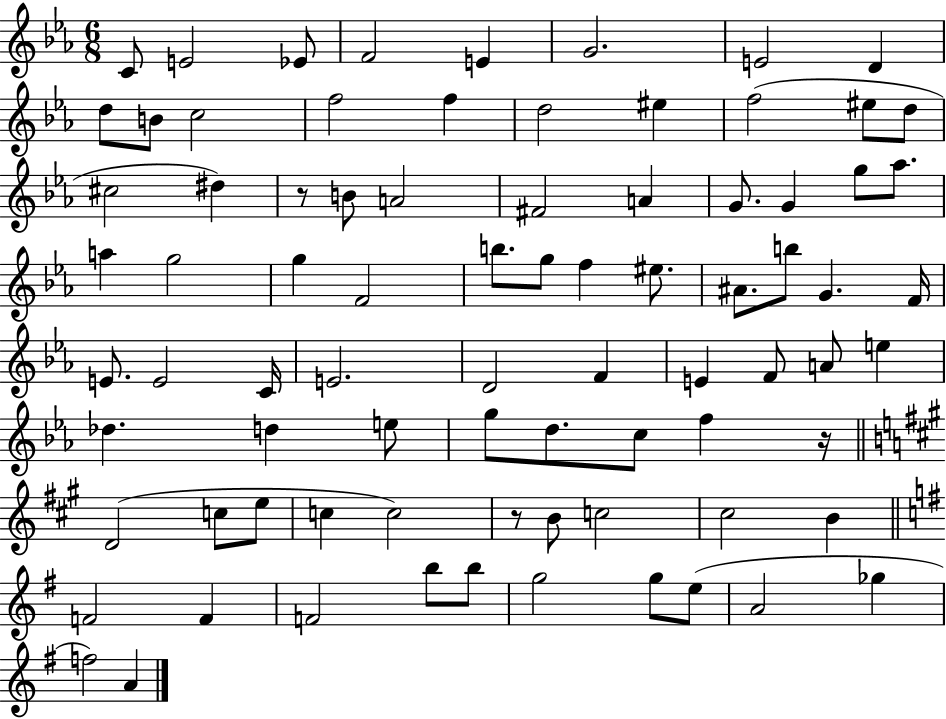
{
  \clef treble
  \numericTimeSignature
  \time 6/8
  \key ees \major
  c'8 e'2 ees'8 | f'2 e'4 | g'2. | e'2 d'4 | \break d''8 b'8 c''2 | f''2 f''4 | d''2 eis''4 | f''2( eis''8 d''8 | \break cis''2 dis''4) | r8 b'8 a'2 | fis'2 a'4 | g'8. g'4 g''8 aes''8. | \break a''4 g''2 | g''4 f'2 | b''8. g''8 f''4 eis''8. | ais'8. b''8 g'4. f'16 | \break e'8. e'2 c'16 | e'2. | d'2 f'4 | e'4 f'8 a'8 e''4 | \break des''4. d''4 e''8 | g''8 d''8. c''8 f''4 r16 | \bar "||" \break \key a \major d'2( c''8 e''8 | c''4 c''2) | r8 b'8 c''2 | cis''2 b'4 | \break \bar "||" \break \key g \major f'2 f'4 | f'2 b''8 b''8 | g''2 g''8 e''8( | a'2 ges''4 | \break f''2) a'4 | \bar "|."
}